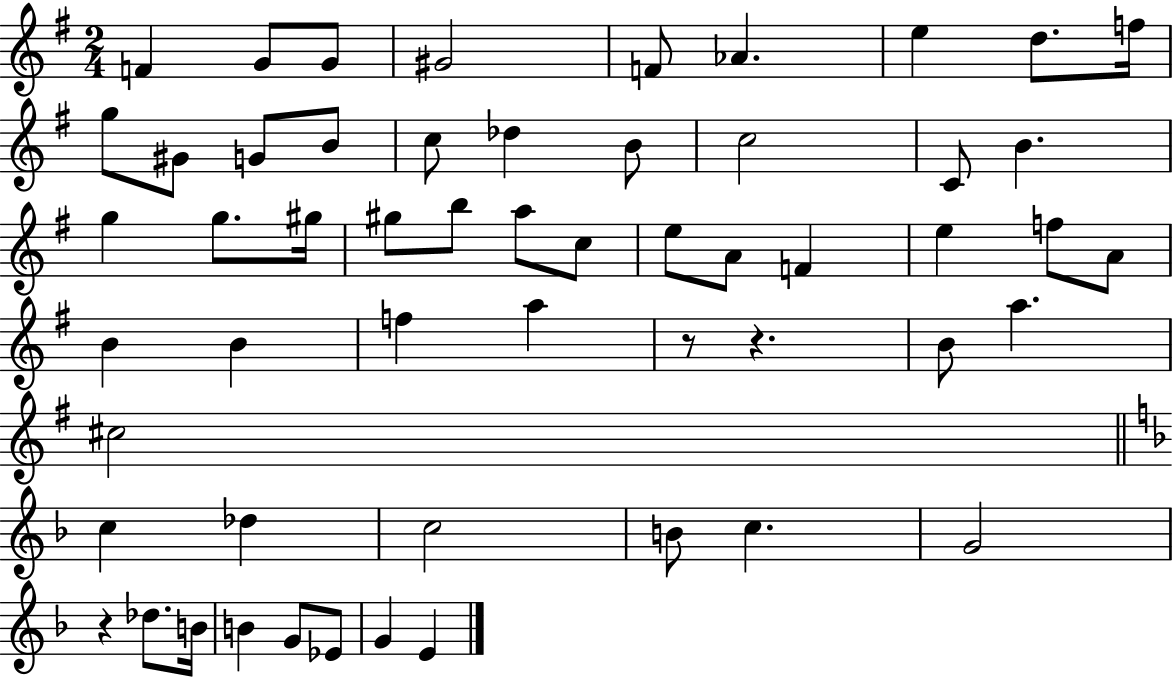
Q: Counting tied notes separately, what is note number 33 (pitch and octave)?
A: B4